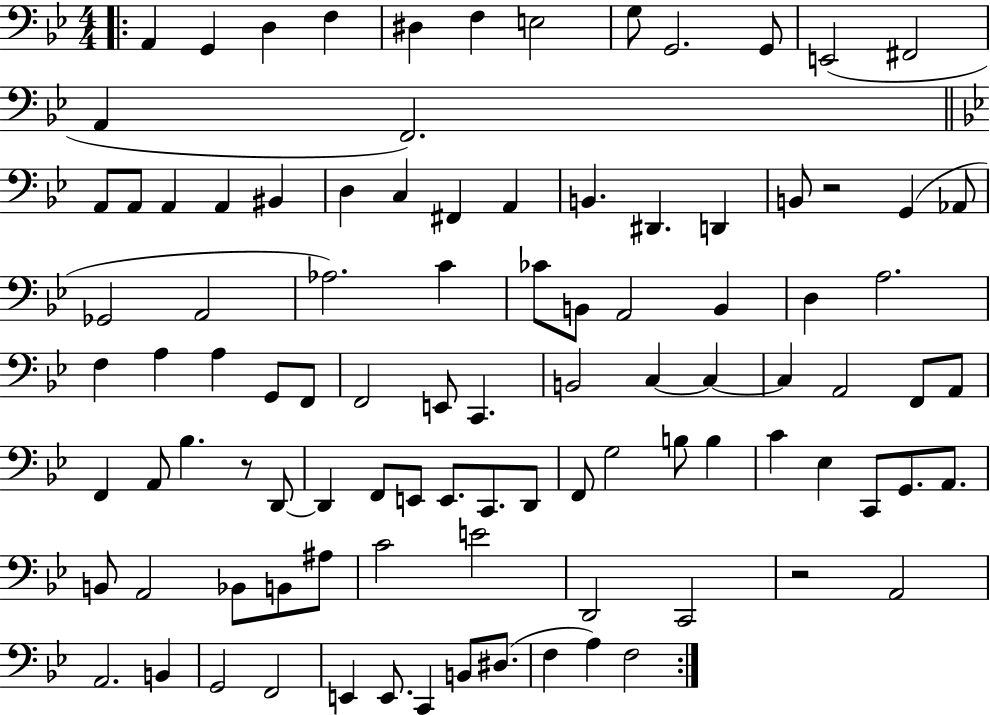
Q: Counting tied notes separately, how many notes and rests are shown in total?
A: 98